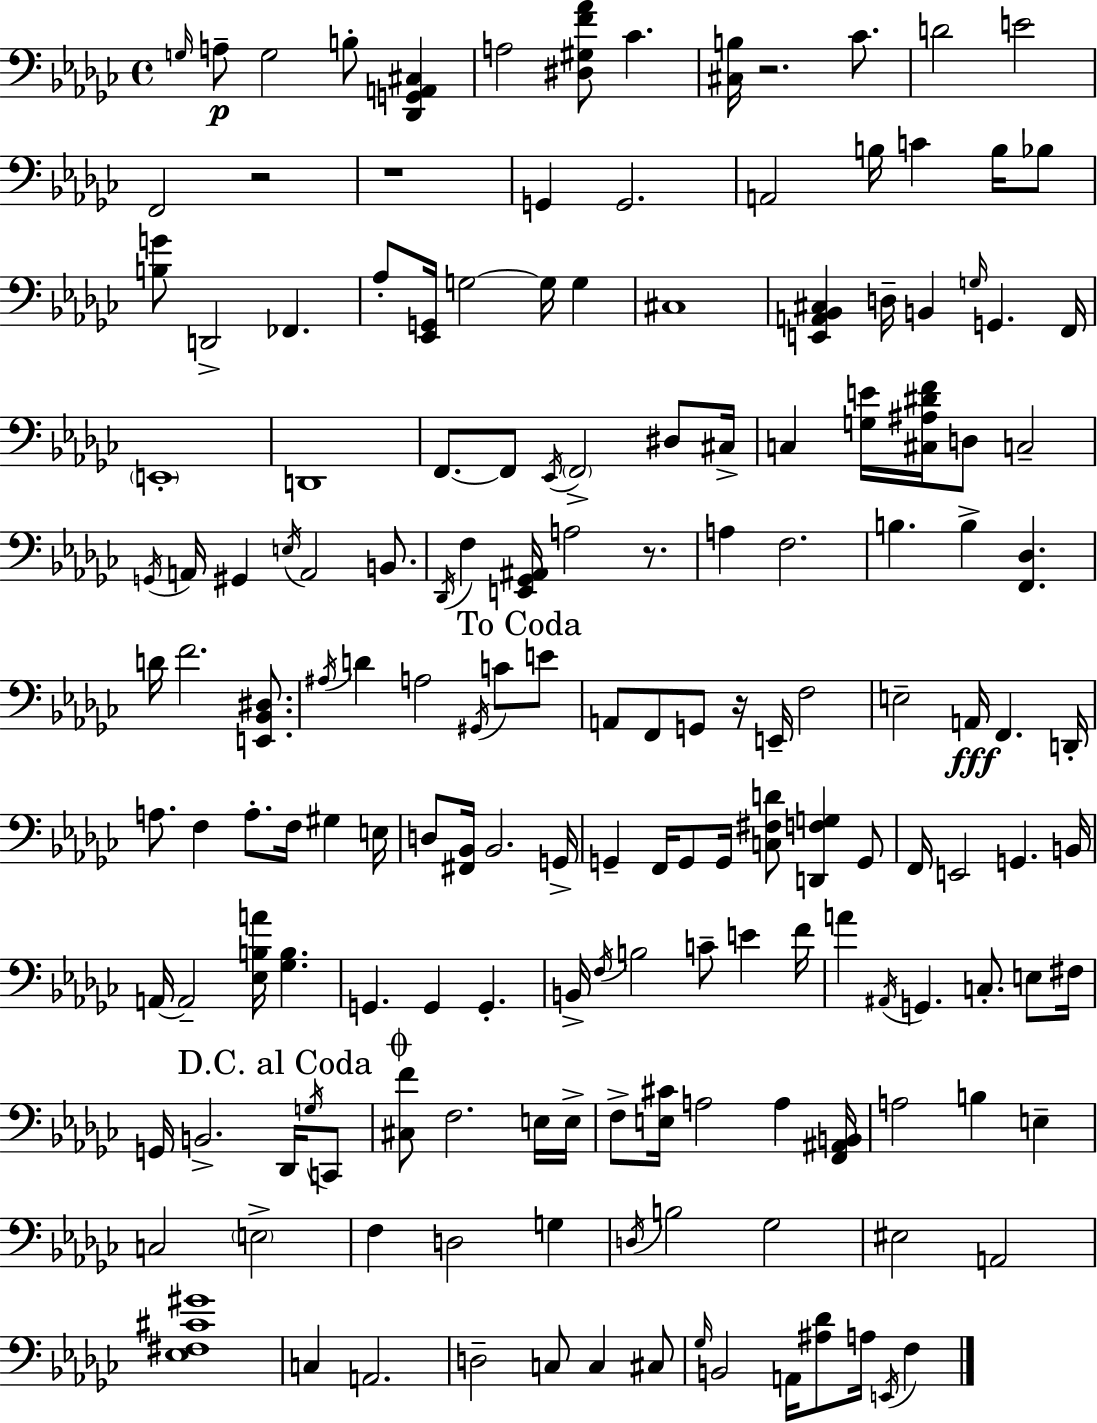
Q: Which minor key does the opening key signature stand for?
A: Eb minor